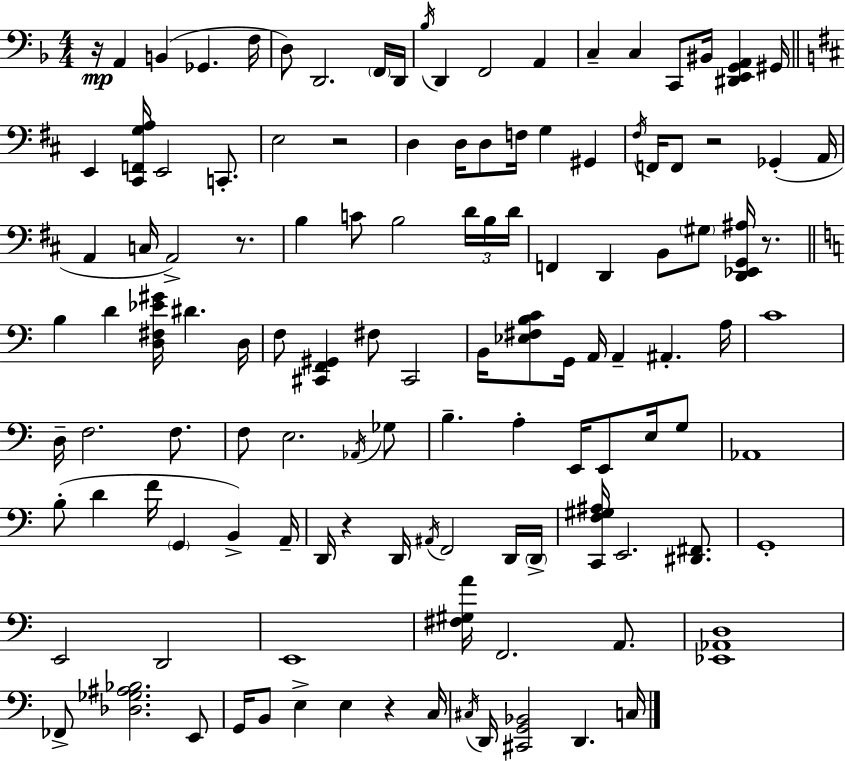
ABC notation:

X:1
T:
M:4/4
L:1/8
K:F clef=bass
!mp!z/2 A,,2 (=B,,2 _G,,3 F,/2 | D,) D,,6 F,,/2 D,,/2 | {/B,/2} D,,2 F,,4 A,,2 | !tenuto!C,2 C,2 C,, ^B,,/2 [^D,,E,,G,,A,,]2 ^G,,/2 ||
K:Bm clef=bass
E,,2 [C,,=F,,G,A,]/2 E,,4 .=C,,3/2 | E,4 z4 | D,2 D,/2 D, =F,/2 G,2 ^G,,2 | {/F,/2} =F,,/2 =F,, z4 (._G,,2 A,,/2 |
A,,2 =C,/2 !accent!A,,4) z3/2 | B,2 =C B,4 (3D/2 B,/2 D/2 | =F,,2 D,,2 B,, ^G, [D,,_E,,=G,,^A,]/2 z3/2 ||
K:Am clef=bass
B,2 D2 [D,^F,_E^G]/2 ^D3 =D,/2 | F, [^C,,F,,^G,,]2 ^F, ^C,,4 | B,,/2 [_E,^F,B,C] G,,/2 A,,/2 !tenuto!A,,2 .^A,,3 =A,/2 | C8 |
!tenuto!D,/2 F,6 F,3/2 | F, E,6 {/_A,,/2} _G, | !tenuto!B,3 .A,2 E,,/2 E,, E,/2 G, | _A,,8 |
(.B, D2 F/2 G,,2 !accent!B,,2) !tenuto!A,,/2 | D,,/2 z2 D,,/2 {/^A,,/2} F,,4 D,,/2 !accent!D,,/2 | [C,,F,^G,^A,]/2 E,,6 [^D,,^F,,]3/2 | .G,,8 |
E,,4 D,,4 | E,,8 | [^F,^G,A]/2 =F,,6 A,,3/2 | [_E,,_A,,D,]8 |
!accent!_F,, [_D,_G,^A,_B,]6 E,, | G,,/2 B,, !accent!E,2 E,2 z2 C,/2 | {/^C,/2} D,,/2 [^C,,G,,_B,,]4 D,,3 =C,/2 |]